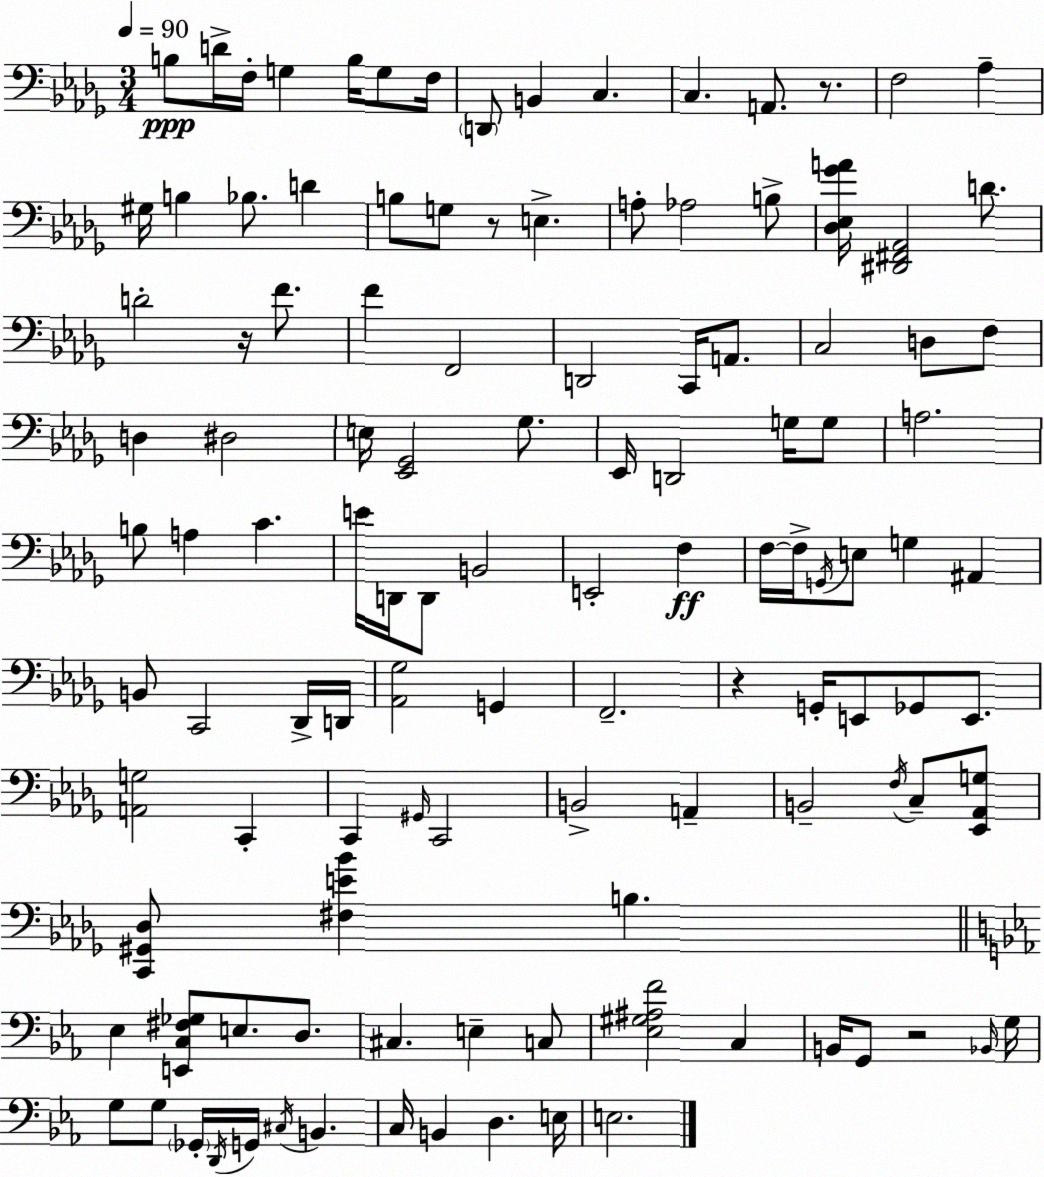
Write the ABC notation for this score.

X:1
T:
M:3/4
L:1/8
Q:1/4=90
K:Bbm clef=bass
!ppp!=B, !accent!=D/2 .F,/2 =G,2 =B,/2 =G, F,/2 | =D,, =B,,2 C,3 | C,3 =A,,3/2 z3/2 | F,4 !tenuto!A,2 |
^G,/2 =B,2 _B,3/2 =D2 | =B, =G, z !accent!=E,3 | .=A, _A,4 !accent!=B, | [D,E,G=A]/2 [^D,,^F,,_A,,]4 =D3/2 |
.=D4 z/2 F3/2 | F2 F,,4 | =D,,4 C,,/2 =A,,3/2 | C,4 =D, F, |
=D,2 ^D,4 | =E,/2 [_E,,G,,]4 G,3/2 | E,,/2 =D,,4 =G,/2 =G, | =A,6 |
=B, =A,2 C3 | =E/2 =D,,/2 =D,, =B,,4 | .=E,,4 !ff!F,2 | F,/2- !accent!F,/2 {/=G,,/2} =E, =G,2 ^A,,2 |
=B,, C,,4 !accent!D,,/2 =D,,/2 | [A,,G,]4 =G,,2 | !tenuto!F,,6 | z2 .=G,,/2 =E,, _G,, =E,,3/2 |
[=A,,=G,]4 .C,,2 | C,,2 {^G,,/2} C,,4 | !accent!=B,,4 !tenuto!=A,,2 | !tenuto!=B,,4 {/F,/2} !tenuto!C, [E,,A,,=G,] |
[C,,^G,,D,] [^F,=EB]2 =B,3 ||
K:Cm clef=bass
E,2 [=E,,C,^F,_G,] =E,3/2 D,3/2 | ^C,3 !tenuto!=E,2 =C, | [E,^G,^A,F]4 C,2 | =B,,/2 G,, z4 {_B,,/2} G,/2 |
G, G, ._G,,/2 {/D,,/2} =G,,/2 {/^C,/2} =B,,3 | C,/2 =B,,2 D,3 =E,/2 | =E,6 |]